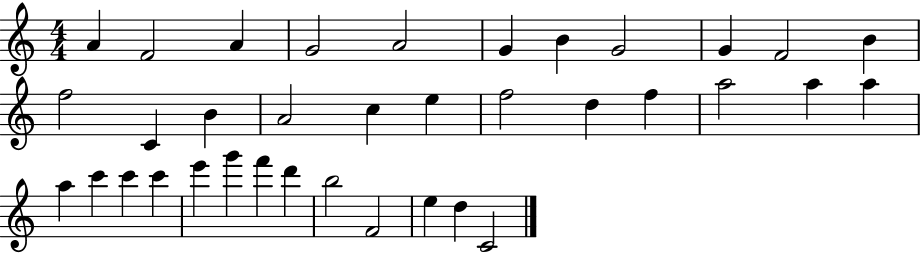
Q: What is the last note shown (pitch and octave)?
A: C4